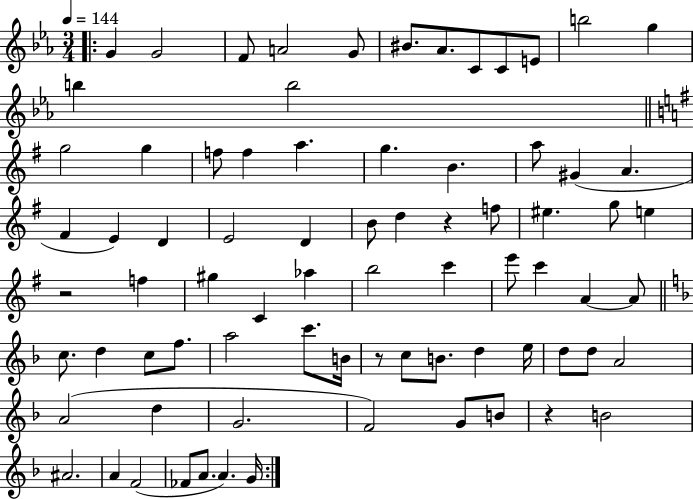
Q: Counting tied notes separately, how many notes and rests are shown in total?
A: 77